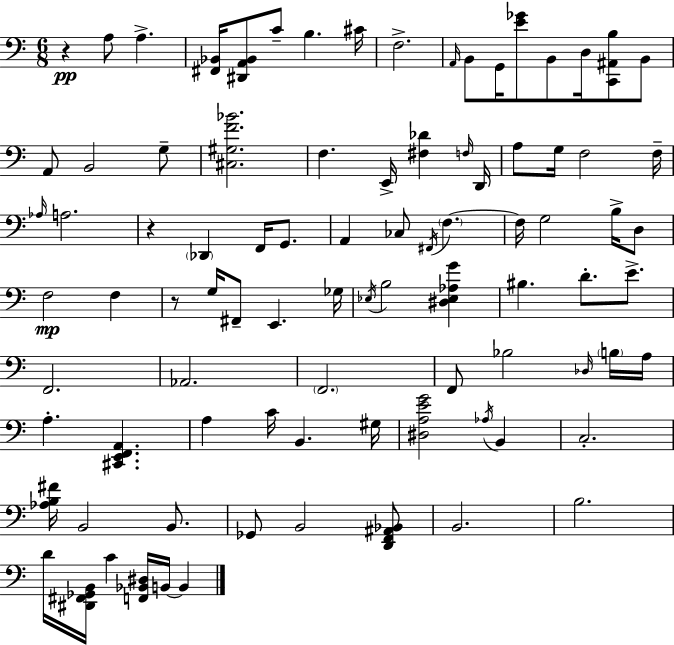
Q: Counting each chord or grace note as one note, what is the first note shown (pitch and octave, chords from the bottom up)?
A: A3